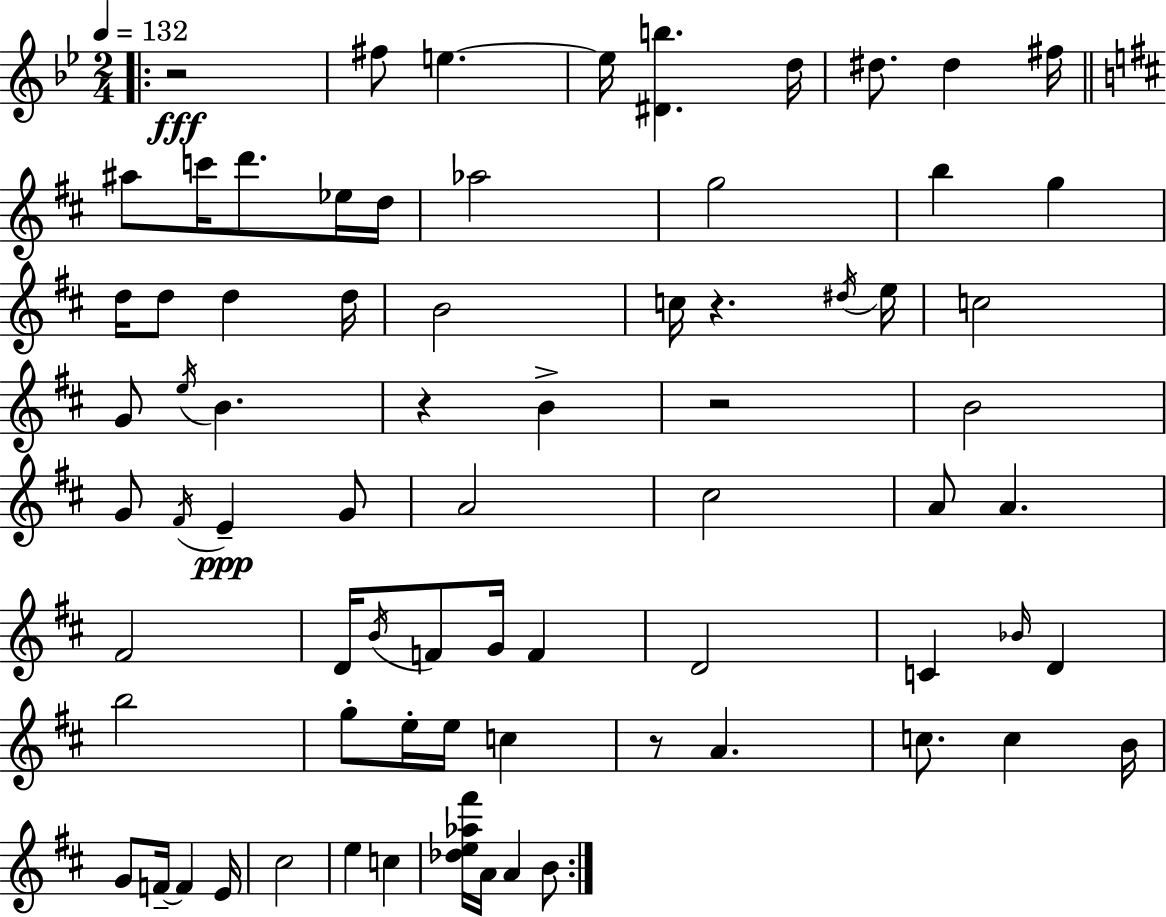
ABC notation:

X:1
T:
M:2/4
L:1/8
Q:1/4=132
K:Bb
|: !fff!z4 | ^f =e3- | =e/2 [^D=b]3 =d/2 | ^d3/2 ^d2 ^f/2 ||
K:Bm
^a =c'/2 d'3/2 _e/2 d/2 | _a4 | g4 | b2 g2 |
d/2 d d2 d/2 | B4 | =c/2 z3 {/^d/2} e/2 | =c4 |
G {/e/2} B3 | z2 !accent!B2 | z4 | B4 |
G {/F/2} !ppp!!tenuto!E2 G | A4 | c4 | A A3 |
F4 | D/2 {/B/2} =F G/2 =F2 | D4 | =C2 {_B/2} D2 |
b4 | .g .e/2 e/2 =c2 | z A3 | =c3/2 =c2 B/2 |
G !tenuto!=F/2- =F2 E/2 | c4 | e2 =c2 | [_de_af']/2 =A/2 =A2 B :|